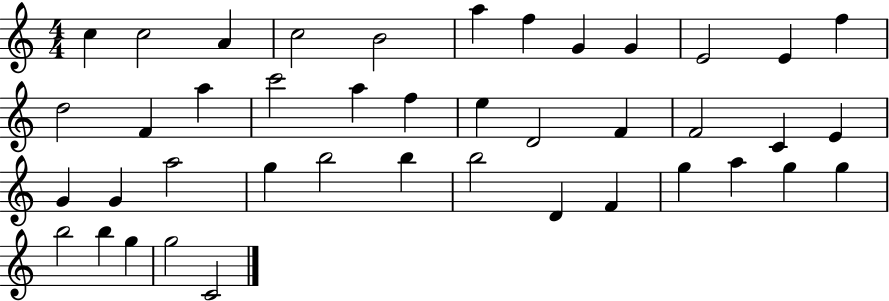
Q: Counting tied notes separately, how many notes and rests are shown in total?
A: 42